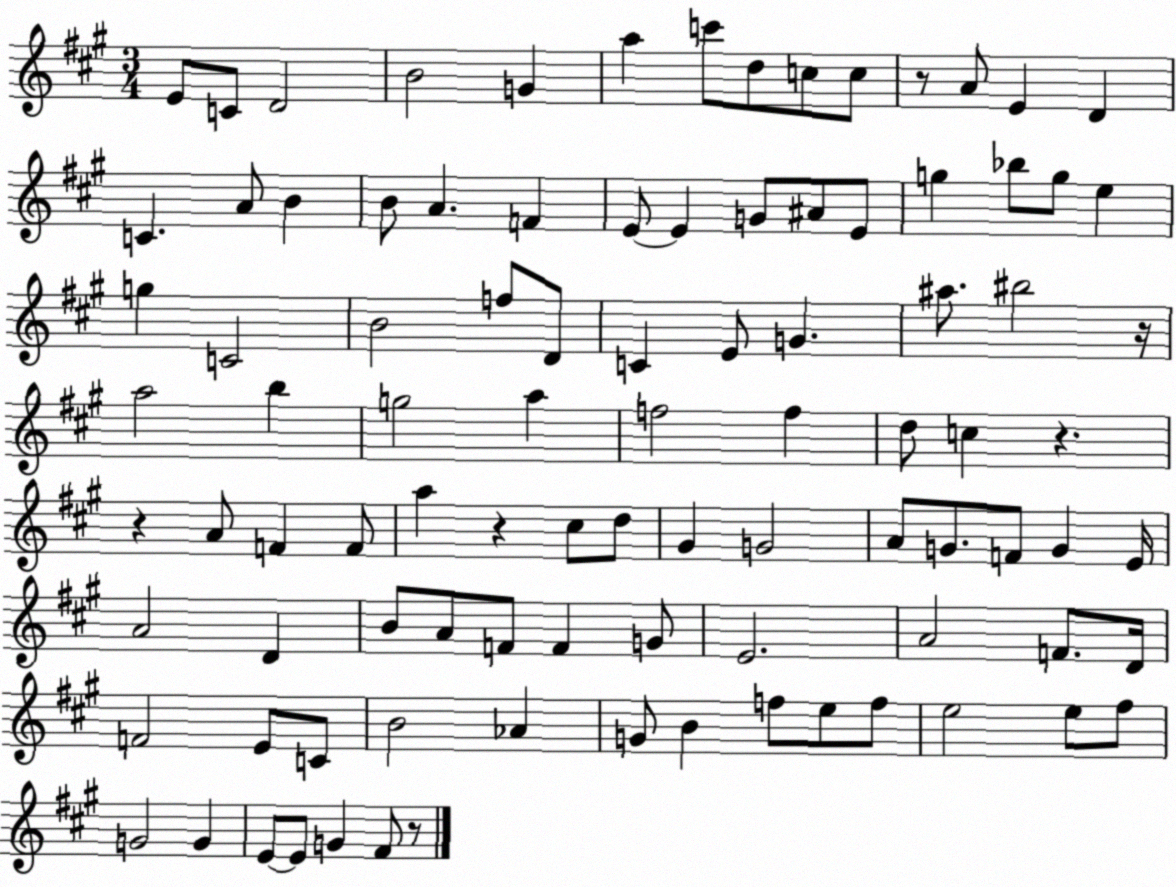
X:1
T:
M:3/4
L:1/8
K:A
E =C D4 | B4 =G2 | a2 =c' d =c =c | z A E2 D2 |
=C3 A B2 | B A3 =F2 | E- E2 =G ^A E | =g2 _b =g e2 |
=g2 =C4 | B4 =f D | =C2 E =G3 | ^a3/2 ^b4 z/2 |
a4 b2 | =g4 a2 | =f4 =f2 | d =c2 z3 |
z2 A =F2 =F | a2 z2 c d | G2 =G4 | A =G3/2 =F =G2 E/2 |
A4 D2 | B A =F =F2 =G | E6 | A4 =F3/2 D/2 |
=F4 E =C | B4 _A2 | =G B2 =f e =f | e4 e f |
=G4 =G2 | E- E =G2 F z |]